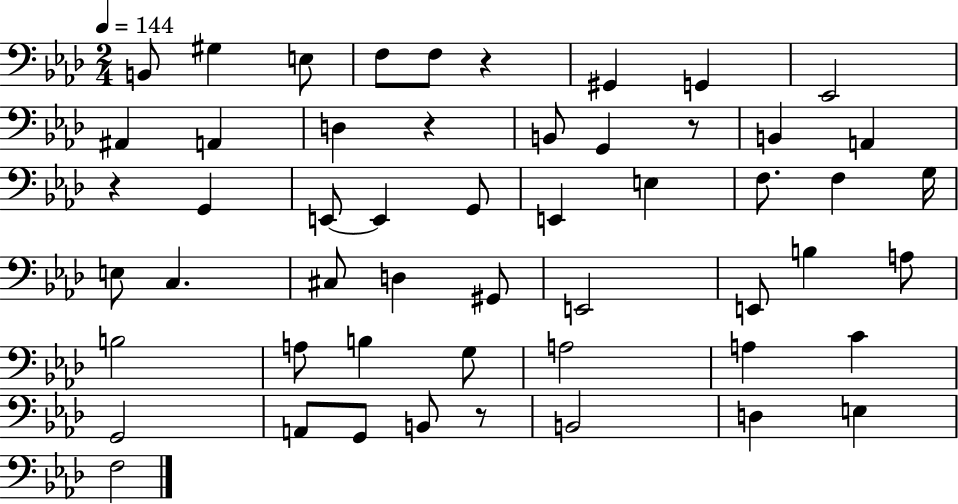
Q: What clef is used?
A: bass